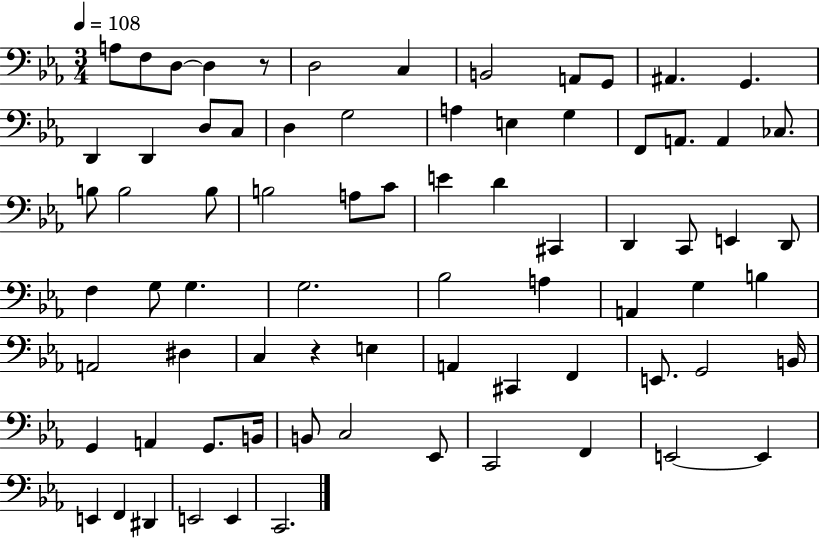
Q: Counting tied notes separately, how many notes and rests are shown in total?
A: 75